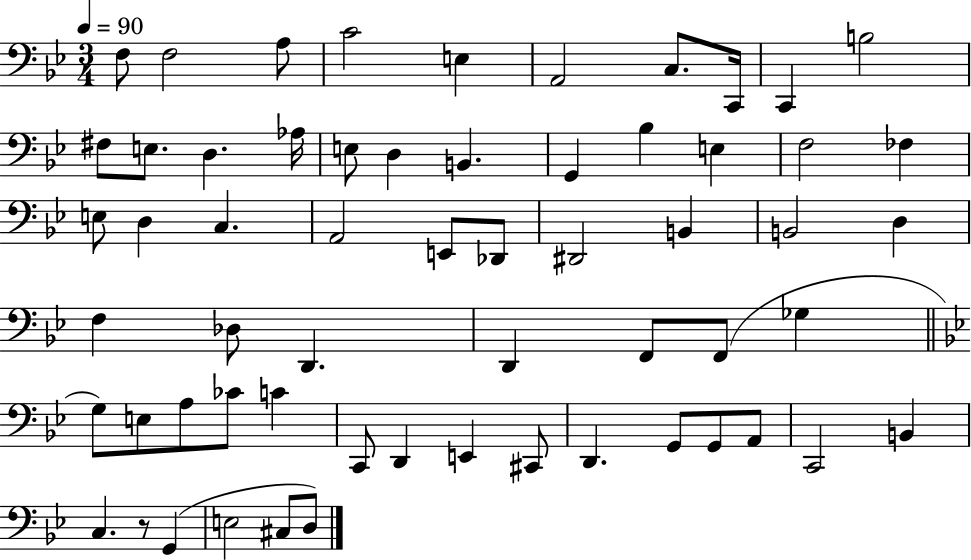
X:1
T:
M:3/4
L:1/8
Q:1/4=90
K:Bb clef=bass
F, F,4 A, | C4 =E,2 | A,,4 C,3/2 C,,/2 | C,,2 =B,4 |
^F, =E,3/2 D,3 _A,/2 | =E, D,2 =B,,3 | G,,2 B,2 =E,2 | F,4 _F,2 |
=E, D,2 C,3 | A,,4 =E,, _D,, | ^D,,4 =B,,2 | =B,,4 D,2 |
F,2 _D, =D,,3 | D,,2 F,, (F,, _G,2 ||
K:Gm clef=bass
G,) =E, A, _C =C2 | C,, D,,2 =E,,2 ^C,, | D,,3 G,, G,, A,, | C,,4 =B,,2 |
C,3 z (G,,2 | =E,4 ^C, D,) |]